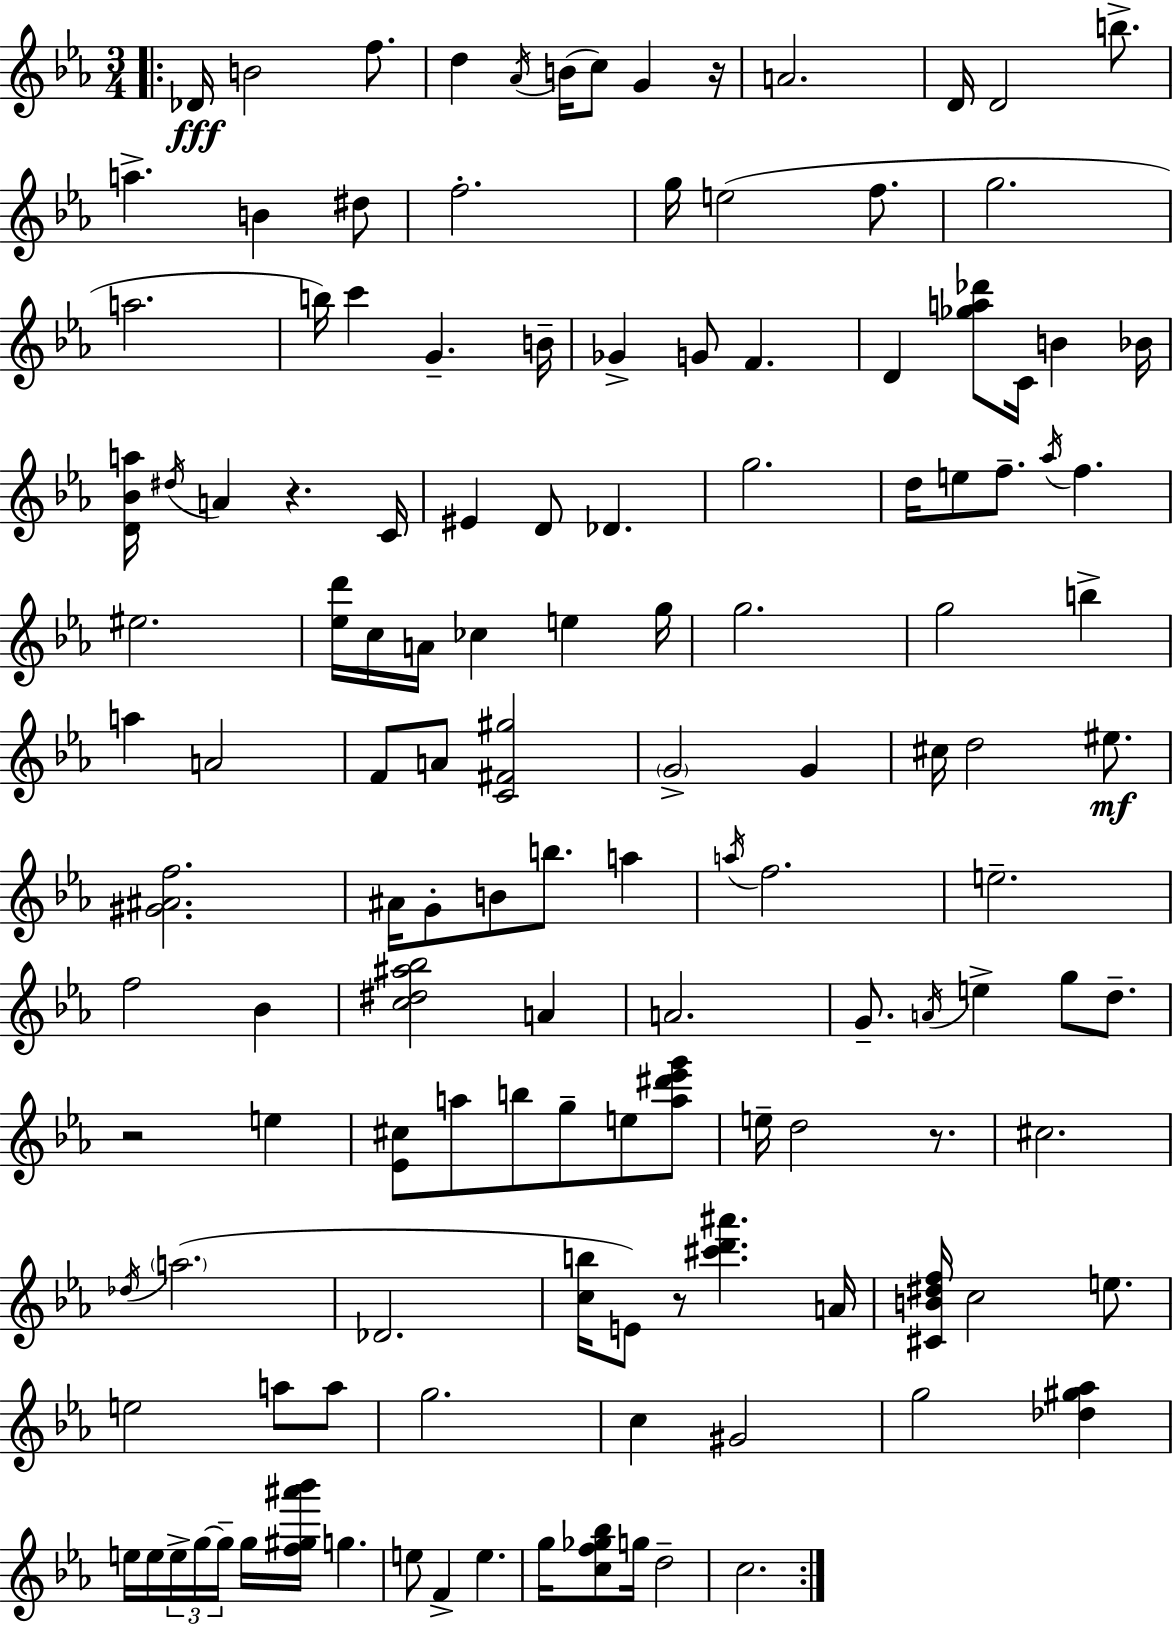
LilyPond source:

{
  \clef treble
  \numericTimeSignature
  \time 3/4
  \key c \minor
  \repeat volta 2 { \bar ".|:" des'16\fff b'2 f''8. | d''4 \acciaccatura { aes'16 }( b'16 c''8) g'4 r16 | a'2. | d'16 d'2 b''8.-> | \break a''4.-> b'4 dis''8 | f''2.-. | g''16 e''2( f''8. | g''2. | \break a''2. | b''16) c'''4 g'4.-- b'16-- | ges'4-> g'8 f'4. | d'4 <ges'' a'' des'''>8 c'16 b'4 bes'16 | \break <d' bes' a''>16 \acciaccatura { dis''16 } a'4 r4. c'16 | eis'4 d'8 des'4. | g''2. | d''16 e''8 f''8.-- \acciaccatura { aes''16 } f''4. | \break eis''2. | <ees'' d'''>16 c''16 a'16 ces''4 e''4 g''16 | g''2. | g''2 b''4-> | \break a''4 a'2 | f'8 a'8 <c' fis' gis''>2 | \parenthesize g'2-> g'4 | cis''16 d''2 eis''8.\mf | \break <gis' ais' f''>2. | ais'16 g'8-. b'8 b''8. a''4 | \acciaccatura { a''16 } f''2. | e''2.-- | \break f''2 bes'4 | <c'' dis'' ais'' bes''>2 a'4 | a'2. | g'8.-- \acciaccatura { a'16 } e''4-> g''8 d''8.-- | \break r2 e''4 | <ees' cis''>8 a''8 b''8 g''8-- e''8 <a'' dis''' ees''' g'''>8 | e''16-- d''2 r8. | cis''2. | \break \acciaccatura { des''16 } \parenthesize a''2.( | des'2. | <c'' b''>16 e'8) r8 <cis''' d''' ais'''>4. a'16 | <cis' b' dis'' f''>16 c''2 e''8. | \break e''2 a''8 a''8 | g''2. | c''4 gis'2 | g''2 <des'' gis'' aes''>4 | \break e''16 e''16 \tuplet 3/2 { e''16-> g''16~ g''16-- } g''16 <f'' gis'' ais''' bes'''>16 g''4. | e''8 f'4-> e''4. | g''16 <c'' f'' ges'' bes''>8 g''16 d''2-- | c''2. | \break }
}